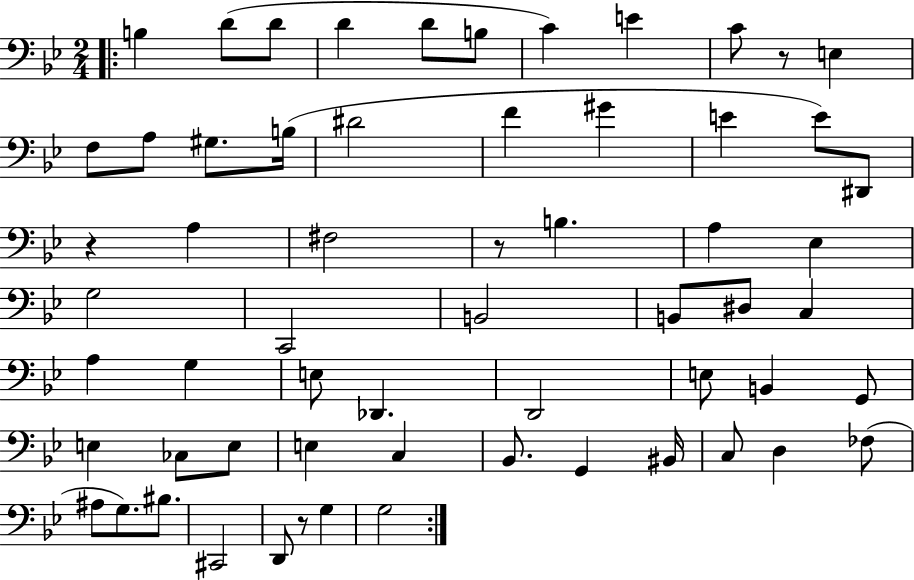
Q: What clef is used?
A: bass